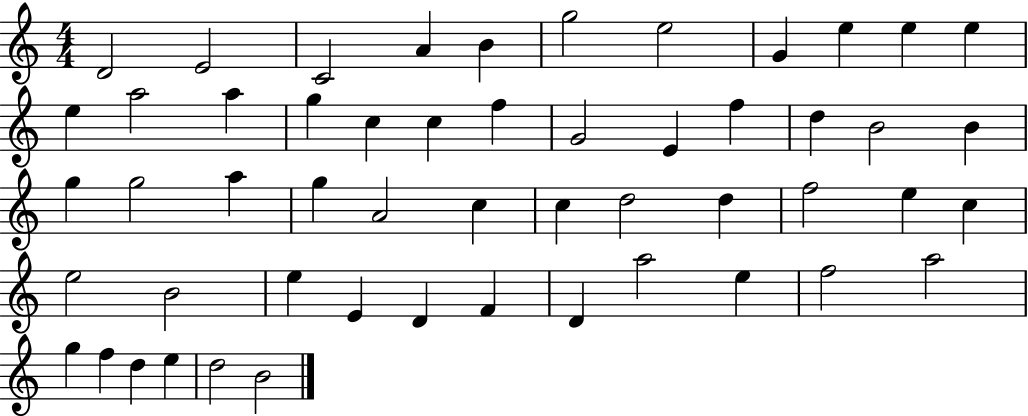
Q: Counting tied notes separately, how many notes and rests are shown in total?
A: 53